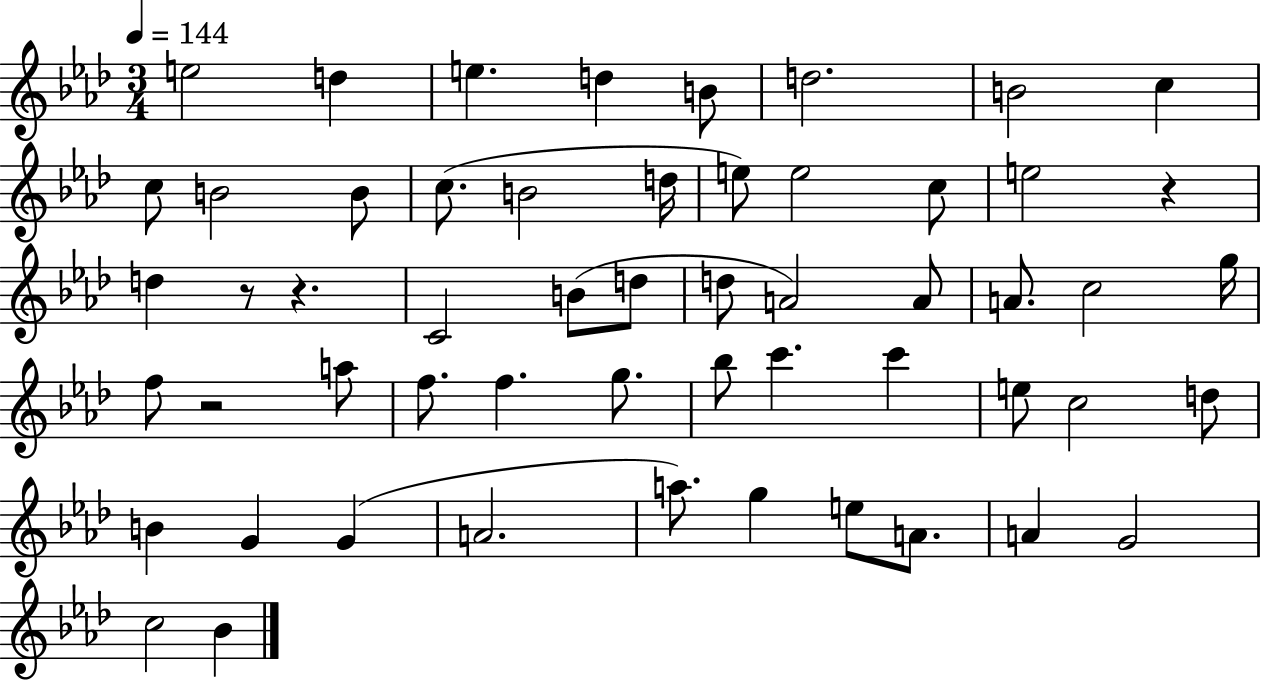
{
  \clef treble
  \numericTimeSignature
  \time 3/4
  \key aes \major
  \tempo 4 = 144
  e''2 d''4 | e''4. d''4 b'8 | d''2. | b'2 c''4 | \break c''8 b'2 b'8 | c''8.( b'2 d''16 | e''8) e''2 c''8 | e''2 r4 | \break d''4 r8 r4. | c'2 b'8( d''8 | d''8 a'2) a'8 | a'8. c''2 g''16 | \break f''8 r2 a''8 | f''8. f''4. g''8. | bes''8 c'''4. c'''4 | e''8 c''2 d''8 | \break b'4 g'4 g'4( | a'2. | a''8.) g''4 e''8 a'8. | a'4 g'2 | \break c''2 bes'4 | \bar "|."
}